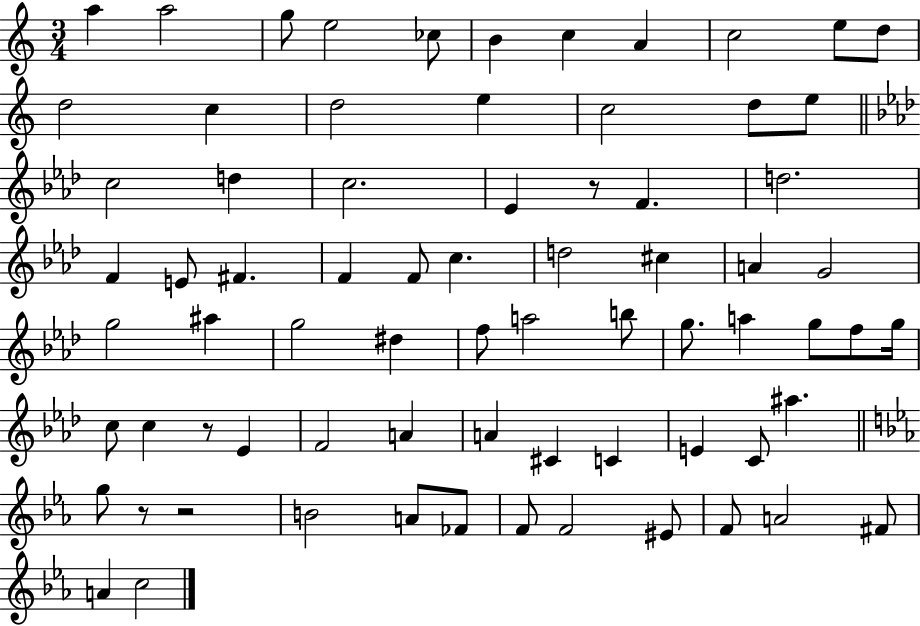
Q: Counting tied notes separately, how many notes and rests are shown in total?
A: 73